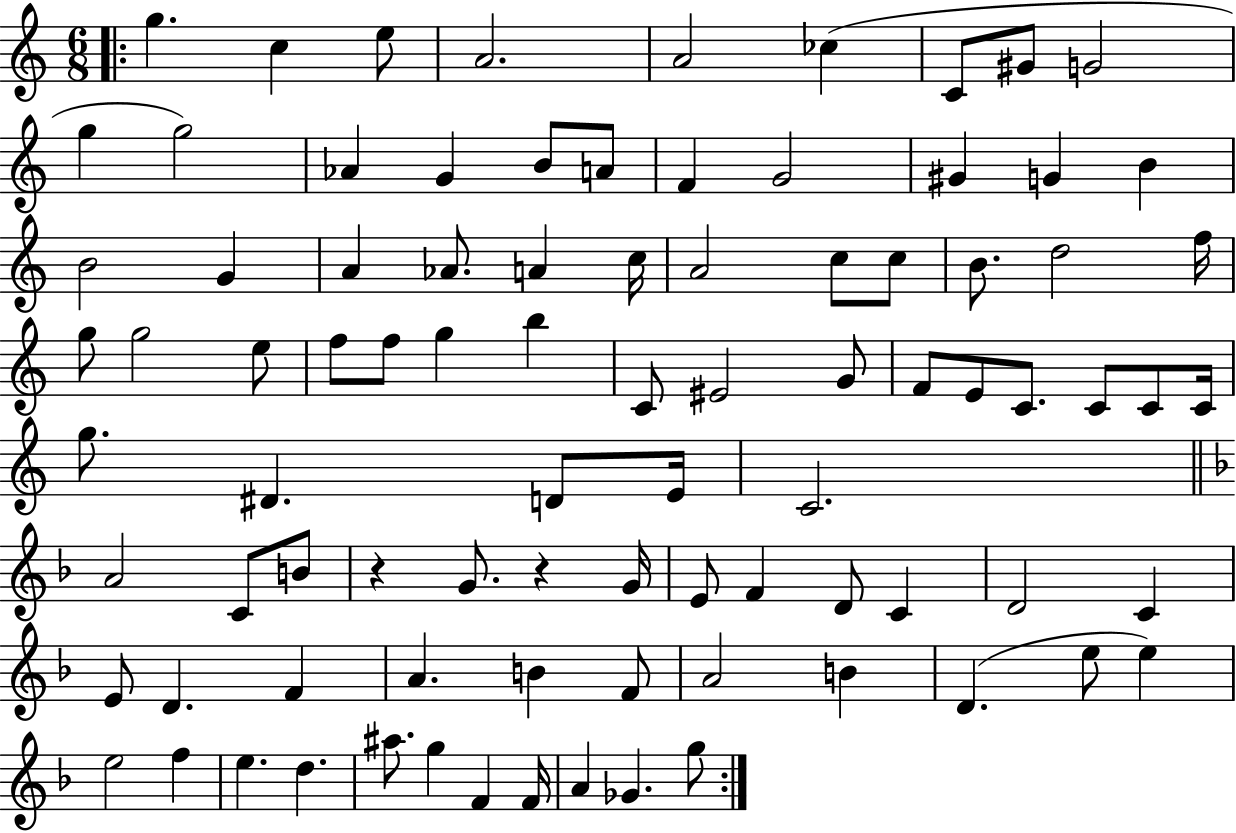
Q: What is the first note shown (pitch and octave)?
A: G5